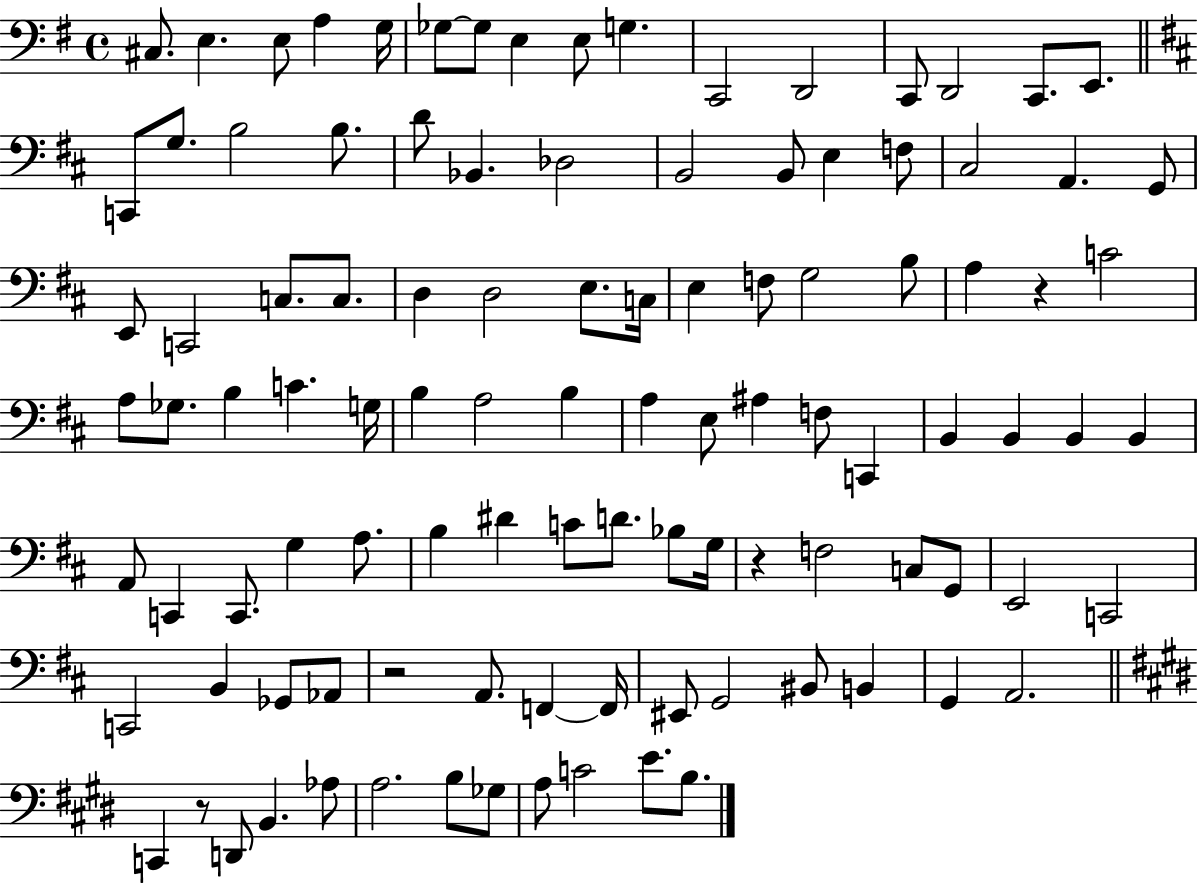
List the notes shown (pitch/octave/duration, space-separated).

C#3/e. E3/q. E3/e A3/q G3/s Gb3/e Gb3/e E3/q E3/e G3/q. C2/h D2/h C2/e D2/h C2/e. E2/e. C2/e G3/e. B3/h B3/e. D4/e Bb2/q. Db3/h B2/h B2/e E3/q F3/e C#3/h A2/q. G2/e E2/e C2/h C3/e. C3/e. D3/q D3/h E3/e. C3/s E3/q F3/e G3/h B3/e A3/q R/q C4/h A3/e Gb3/e. B3/q C4/q. G3/s B3/q A3/h B3/q A3/q E3/e A#3/q F3/e C2/q B2/q B2/q B2/q B2/q A2/e C2/q C2/e. G3/q A3/e. B3/q D#4/q C4/e D4/e. Bb3/e G3/s R/q F3/h C3/e G2/e E2/h C2/h C2/h B2/q Gb2/e Ab2/e R/h A2/e. F2/q F2/s E#2/e G2/h B#2/e B2/q G2/q A2/h. C2/q R/e D2/e B2/q. Ab3/e A3/h. B3/e Gb3/e A3/e C4/h E4/e. B3/e.